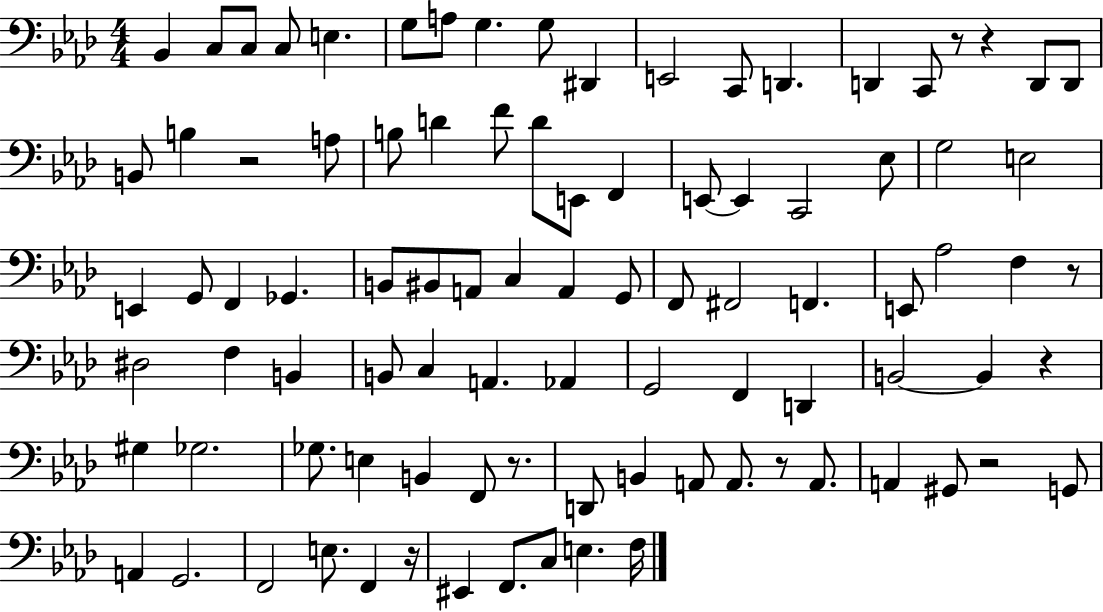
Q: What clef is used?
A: bass